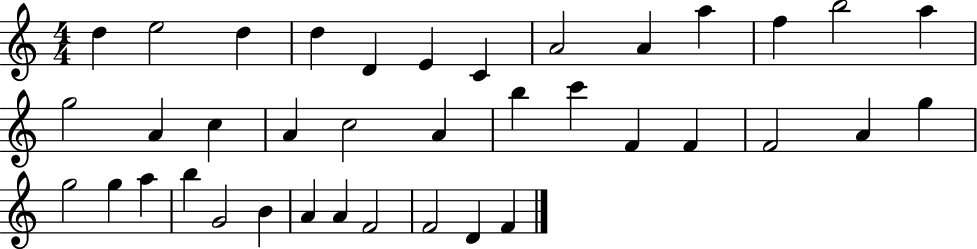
{
  \clef treble
  \numericTimeSignature
  \time 4/4
  \key c \major
  d''4 e''2 d''4 | d''4 d'4 e'4 c'4 | a'2 a'4 a''4 | f''4 b''2 a''4 | \break g''2 a'4 c''4 | a'4 c''2 a'4 | b''4 c'''4 f'4 f'4 | f'2 a'4 g''4 | \break g''2 g''4 a''4 | b''4 g'2 b'4 | a'4 a'4 f'2 | f'2 d'4 f'4 | \break \bar "|."
}